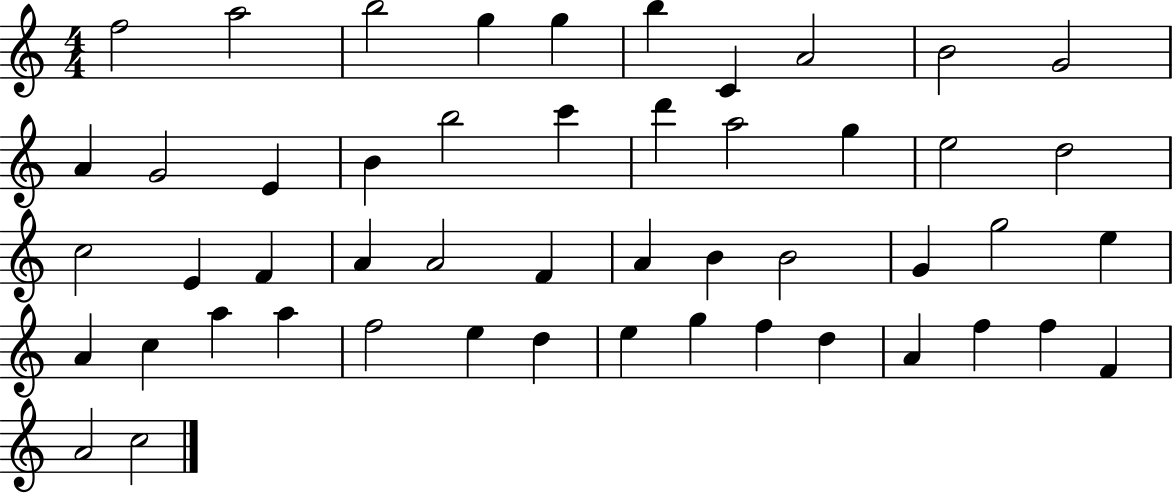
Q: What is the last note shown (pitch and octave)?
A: C5